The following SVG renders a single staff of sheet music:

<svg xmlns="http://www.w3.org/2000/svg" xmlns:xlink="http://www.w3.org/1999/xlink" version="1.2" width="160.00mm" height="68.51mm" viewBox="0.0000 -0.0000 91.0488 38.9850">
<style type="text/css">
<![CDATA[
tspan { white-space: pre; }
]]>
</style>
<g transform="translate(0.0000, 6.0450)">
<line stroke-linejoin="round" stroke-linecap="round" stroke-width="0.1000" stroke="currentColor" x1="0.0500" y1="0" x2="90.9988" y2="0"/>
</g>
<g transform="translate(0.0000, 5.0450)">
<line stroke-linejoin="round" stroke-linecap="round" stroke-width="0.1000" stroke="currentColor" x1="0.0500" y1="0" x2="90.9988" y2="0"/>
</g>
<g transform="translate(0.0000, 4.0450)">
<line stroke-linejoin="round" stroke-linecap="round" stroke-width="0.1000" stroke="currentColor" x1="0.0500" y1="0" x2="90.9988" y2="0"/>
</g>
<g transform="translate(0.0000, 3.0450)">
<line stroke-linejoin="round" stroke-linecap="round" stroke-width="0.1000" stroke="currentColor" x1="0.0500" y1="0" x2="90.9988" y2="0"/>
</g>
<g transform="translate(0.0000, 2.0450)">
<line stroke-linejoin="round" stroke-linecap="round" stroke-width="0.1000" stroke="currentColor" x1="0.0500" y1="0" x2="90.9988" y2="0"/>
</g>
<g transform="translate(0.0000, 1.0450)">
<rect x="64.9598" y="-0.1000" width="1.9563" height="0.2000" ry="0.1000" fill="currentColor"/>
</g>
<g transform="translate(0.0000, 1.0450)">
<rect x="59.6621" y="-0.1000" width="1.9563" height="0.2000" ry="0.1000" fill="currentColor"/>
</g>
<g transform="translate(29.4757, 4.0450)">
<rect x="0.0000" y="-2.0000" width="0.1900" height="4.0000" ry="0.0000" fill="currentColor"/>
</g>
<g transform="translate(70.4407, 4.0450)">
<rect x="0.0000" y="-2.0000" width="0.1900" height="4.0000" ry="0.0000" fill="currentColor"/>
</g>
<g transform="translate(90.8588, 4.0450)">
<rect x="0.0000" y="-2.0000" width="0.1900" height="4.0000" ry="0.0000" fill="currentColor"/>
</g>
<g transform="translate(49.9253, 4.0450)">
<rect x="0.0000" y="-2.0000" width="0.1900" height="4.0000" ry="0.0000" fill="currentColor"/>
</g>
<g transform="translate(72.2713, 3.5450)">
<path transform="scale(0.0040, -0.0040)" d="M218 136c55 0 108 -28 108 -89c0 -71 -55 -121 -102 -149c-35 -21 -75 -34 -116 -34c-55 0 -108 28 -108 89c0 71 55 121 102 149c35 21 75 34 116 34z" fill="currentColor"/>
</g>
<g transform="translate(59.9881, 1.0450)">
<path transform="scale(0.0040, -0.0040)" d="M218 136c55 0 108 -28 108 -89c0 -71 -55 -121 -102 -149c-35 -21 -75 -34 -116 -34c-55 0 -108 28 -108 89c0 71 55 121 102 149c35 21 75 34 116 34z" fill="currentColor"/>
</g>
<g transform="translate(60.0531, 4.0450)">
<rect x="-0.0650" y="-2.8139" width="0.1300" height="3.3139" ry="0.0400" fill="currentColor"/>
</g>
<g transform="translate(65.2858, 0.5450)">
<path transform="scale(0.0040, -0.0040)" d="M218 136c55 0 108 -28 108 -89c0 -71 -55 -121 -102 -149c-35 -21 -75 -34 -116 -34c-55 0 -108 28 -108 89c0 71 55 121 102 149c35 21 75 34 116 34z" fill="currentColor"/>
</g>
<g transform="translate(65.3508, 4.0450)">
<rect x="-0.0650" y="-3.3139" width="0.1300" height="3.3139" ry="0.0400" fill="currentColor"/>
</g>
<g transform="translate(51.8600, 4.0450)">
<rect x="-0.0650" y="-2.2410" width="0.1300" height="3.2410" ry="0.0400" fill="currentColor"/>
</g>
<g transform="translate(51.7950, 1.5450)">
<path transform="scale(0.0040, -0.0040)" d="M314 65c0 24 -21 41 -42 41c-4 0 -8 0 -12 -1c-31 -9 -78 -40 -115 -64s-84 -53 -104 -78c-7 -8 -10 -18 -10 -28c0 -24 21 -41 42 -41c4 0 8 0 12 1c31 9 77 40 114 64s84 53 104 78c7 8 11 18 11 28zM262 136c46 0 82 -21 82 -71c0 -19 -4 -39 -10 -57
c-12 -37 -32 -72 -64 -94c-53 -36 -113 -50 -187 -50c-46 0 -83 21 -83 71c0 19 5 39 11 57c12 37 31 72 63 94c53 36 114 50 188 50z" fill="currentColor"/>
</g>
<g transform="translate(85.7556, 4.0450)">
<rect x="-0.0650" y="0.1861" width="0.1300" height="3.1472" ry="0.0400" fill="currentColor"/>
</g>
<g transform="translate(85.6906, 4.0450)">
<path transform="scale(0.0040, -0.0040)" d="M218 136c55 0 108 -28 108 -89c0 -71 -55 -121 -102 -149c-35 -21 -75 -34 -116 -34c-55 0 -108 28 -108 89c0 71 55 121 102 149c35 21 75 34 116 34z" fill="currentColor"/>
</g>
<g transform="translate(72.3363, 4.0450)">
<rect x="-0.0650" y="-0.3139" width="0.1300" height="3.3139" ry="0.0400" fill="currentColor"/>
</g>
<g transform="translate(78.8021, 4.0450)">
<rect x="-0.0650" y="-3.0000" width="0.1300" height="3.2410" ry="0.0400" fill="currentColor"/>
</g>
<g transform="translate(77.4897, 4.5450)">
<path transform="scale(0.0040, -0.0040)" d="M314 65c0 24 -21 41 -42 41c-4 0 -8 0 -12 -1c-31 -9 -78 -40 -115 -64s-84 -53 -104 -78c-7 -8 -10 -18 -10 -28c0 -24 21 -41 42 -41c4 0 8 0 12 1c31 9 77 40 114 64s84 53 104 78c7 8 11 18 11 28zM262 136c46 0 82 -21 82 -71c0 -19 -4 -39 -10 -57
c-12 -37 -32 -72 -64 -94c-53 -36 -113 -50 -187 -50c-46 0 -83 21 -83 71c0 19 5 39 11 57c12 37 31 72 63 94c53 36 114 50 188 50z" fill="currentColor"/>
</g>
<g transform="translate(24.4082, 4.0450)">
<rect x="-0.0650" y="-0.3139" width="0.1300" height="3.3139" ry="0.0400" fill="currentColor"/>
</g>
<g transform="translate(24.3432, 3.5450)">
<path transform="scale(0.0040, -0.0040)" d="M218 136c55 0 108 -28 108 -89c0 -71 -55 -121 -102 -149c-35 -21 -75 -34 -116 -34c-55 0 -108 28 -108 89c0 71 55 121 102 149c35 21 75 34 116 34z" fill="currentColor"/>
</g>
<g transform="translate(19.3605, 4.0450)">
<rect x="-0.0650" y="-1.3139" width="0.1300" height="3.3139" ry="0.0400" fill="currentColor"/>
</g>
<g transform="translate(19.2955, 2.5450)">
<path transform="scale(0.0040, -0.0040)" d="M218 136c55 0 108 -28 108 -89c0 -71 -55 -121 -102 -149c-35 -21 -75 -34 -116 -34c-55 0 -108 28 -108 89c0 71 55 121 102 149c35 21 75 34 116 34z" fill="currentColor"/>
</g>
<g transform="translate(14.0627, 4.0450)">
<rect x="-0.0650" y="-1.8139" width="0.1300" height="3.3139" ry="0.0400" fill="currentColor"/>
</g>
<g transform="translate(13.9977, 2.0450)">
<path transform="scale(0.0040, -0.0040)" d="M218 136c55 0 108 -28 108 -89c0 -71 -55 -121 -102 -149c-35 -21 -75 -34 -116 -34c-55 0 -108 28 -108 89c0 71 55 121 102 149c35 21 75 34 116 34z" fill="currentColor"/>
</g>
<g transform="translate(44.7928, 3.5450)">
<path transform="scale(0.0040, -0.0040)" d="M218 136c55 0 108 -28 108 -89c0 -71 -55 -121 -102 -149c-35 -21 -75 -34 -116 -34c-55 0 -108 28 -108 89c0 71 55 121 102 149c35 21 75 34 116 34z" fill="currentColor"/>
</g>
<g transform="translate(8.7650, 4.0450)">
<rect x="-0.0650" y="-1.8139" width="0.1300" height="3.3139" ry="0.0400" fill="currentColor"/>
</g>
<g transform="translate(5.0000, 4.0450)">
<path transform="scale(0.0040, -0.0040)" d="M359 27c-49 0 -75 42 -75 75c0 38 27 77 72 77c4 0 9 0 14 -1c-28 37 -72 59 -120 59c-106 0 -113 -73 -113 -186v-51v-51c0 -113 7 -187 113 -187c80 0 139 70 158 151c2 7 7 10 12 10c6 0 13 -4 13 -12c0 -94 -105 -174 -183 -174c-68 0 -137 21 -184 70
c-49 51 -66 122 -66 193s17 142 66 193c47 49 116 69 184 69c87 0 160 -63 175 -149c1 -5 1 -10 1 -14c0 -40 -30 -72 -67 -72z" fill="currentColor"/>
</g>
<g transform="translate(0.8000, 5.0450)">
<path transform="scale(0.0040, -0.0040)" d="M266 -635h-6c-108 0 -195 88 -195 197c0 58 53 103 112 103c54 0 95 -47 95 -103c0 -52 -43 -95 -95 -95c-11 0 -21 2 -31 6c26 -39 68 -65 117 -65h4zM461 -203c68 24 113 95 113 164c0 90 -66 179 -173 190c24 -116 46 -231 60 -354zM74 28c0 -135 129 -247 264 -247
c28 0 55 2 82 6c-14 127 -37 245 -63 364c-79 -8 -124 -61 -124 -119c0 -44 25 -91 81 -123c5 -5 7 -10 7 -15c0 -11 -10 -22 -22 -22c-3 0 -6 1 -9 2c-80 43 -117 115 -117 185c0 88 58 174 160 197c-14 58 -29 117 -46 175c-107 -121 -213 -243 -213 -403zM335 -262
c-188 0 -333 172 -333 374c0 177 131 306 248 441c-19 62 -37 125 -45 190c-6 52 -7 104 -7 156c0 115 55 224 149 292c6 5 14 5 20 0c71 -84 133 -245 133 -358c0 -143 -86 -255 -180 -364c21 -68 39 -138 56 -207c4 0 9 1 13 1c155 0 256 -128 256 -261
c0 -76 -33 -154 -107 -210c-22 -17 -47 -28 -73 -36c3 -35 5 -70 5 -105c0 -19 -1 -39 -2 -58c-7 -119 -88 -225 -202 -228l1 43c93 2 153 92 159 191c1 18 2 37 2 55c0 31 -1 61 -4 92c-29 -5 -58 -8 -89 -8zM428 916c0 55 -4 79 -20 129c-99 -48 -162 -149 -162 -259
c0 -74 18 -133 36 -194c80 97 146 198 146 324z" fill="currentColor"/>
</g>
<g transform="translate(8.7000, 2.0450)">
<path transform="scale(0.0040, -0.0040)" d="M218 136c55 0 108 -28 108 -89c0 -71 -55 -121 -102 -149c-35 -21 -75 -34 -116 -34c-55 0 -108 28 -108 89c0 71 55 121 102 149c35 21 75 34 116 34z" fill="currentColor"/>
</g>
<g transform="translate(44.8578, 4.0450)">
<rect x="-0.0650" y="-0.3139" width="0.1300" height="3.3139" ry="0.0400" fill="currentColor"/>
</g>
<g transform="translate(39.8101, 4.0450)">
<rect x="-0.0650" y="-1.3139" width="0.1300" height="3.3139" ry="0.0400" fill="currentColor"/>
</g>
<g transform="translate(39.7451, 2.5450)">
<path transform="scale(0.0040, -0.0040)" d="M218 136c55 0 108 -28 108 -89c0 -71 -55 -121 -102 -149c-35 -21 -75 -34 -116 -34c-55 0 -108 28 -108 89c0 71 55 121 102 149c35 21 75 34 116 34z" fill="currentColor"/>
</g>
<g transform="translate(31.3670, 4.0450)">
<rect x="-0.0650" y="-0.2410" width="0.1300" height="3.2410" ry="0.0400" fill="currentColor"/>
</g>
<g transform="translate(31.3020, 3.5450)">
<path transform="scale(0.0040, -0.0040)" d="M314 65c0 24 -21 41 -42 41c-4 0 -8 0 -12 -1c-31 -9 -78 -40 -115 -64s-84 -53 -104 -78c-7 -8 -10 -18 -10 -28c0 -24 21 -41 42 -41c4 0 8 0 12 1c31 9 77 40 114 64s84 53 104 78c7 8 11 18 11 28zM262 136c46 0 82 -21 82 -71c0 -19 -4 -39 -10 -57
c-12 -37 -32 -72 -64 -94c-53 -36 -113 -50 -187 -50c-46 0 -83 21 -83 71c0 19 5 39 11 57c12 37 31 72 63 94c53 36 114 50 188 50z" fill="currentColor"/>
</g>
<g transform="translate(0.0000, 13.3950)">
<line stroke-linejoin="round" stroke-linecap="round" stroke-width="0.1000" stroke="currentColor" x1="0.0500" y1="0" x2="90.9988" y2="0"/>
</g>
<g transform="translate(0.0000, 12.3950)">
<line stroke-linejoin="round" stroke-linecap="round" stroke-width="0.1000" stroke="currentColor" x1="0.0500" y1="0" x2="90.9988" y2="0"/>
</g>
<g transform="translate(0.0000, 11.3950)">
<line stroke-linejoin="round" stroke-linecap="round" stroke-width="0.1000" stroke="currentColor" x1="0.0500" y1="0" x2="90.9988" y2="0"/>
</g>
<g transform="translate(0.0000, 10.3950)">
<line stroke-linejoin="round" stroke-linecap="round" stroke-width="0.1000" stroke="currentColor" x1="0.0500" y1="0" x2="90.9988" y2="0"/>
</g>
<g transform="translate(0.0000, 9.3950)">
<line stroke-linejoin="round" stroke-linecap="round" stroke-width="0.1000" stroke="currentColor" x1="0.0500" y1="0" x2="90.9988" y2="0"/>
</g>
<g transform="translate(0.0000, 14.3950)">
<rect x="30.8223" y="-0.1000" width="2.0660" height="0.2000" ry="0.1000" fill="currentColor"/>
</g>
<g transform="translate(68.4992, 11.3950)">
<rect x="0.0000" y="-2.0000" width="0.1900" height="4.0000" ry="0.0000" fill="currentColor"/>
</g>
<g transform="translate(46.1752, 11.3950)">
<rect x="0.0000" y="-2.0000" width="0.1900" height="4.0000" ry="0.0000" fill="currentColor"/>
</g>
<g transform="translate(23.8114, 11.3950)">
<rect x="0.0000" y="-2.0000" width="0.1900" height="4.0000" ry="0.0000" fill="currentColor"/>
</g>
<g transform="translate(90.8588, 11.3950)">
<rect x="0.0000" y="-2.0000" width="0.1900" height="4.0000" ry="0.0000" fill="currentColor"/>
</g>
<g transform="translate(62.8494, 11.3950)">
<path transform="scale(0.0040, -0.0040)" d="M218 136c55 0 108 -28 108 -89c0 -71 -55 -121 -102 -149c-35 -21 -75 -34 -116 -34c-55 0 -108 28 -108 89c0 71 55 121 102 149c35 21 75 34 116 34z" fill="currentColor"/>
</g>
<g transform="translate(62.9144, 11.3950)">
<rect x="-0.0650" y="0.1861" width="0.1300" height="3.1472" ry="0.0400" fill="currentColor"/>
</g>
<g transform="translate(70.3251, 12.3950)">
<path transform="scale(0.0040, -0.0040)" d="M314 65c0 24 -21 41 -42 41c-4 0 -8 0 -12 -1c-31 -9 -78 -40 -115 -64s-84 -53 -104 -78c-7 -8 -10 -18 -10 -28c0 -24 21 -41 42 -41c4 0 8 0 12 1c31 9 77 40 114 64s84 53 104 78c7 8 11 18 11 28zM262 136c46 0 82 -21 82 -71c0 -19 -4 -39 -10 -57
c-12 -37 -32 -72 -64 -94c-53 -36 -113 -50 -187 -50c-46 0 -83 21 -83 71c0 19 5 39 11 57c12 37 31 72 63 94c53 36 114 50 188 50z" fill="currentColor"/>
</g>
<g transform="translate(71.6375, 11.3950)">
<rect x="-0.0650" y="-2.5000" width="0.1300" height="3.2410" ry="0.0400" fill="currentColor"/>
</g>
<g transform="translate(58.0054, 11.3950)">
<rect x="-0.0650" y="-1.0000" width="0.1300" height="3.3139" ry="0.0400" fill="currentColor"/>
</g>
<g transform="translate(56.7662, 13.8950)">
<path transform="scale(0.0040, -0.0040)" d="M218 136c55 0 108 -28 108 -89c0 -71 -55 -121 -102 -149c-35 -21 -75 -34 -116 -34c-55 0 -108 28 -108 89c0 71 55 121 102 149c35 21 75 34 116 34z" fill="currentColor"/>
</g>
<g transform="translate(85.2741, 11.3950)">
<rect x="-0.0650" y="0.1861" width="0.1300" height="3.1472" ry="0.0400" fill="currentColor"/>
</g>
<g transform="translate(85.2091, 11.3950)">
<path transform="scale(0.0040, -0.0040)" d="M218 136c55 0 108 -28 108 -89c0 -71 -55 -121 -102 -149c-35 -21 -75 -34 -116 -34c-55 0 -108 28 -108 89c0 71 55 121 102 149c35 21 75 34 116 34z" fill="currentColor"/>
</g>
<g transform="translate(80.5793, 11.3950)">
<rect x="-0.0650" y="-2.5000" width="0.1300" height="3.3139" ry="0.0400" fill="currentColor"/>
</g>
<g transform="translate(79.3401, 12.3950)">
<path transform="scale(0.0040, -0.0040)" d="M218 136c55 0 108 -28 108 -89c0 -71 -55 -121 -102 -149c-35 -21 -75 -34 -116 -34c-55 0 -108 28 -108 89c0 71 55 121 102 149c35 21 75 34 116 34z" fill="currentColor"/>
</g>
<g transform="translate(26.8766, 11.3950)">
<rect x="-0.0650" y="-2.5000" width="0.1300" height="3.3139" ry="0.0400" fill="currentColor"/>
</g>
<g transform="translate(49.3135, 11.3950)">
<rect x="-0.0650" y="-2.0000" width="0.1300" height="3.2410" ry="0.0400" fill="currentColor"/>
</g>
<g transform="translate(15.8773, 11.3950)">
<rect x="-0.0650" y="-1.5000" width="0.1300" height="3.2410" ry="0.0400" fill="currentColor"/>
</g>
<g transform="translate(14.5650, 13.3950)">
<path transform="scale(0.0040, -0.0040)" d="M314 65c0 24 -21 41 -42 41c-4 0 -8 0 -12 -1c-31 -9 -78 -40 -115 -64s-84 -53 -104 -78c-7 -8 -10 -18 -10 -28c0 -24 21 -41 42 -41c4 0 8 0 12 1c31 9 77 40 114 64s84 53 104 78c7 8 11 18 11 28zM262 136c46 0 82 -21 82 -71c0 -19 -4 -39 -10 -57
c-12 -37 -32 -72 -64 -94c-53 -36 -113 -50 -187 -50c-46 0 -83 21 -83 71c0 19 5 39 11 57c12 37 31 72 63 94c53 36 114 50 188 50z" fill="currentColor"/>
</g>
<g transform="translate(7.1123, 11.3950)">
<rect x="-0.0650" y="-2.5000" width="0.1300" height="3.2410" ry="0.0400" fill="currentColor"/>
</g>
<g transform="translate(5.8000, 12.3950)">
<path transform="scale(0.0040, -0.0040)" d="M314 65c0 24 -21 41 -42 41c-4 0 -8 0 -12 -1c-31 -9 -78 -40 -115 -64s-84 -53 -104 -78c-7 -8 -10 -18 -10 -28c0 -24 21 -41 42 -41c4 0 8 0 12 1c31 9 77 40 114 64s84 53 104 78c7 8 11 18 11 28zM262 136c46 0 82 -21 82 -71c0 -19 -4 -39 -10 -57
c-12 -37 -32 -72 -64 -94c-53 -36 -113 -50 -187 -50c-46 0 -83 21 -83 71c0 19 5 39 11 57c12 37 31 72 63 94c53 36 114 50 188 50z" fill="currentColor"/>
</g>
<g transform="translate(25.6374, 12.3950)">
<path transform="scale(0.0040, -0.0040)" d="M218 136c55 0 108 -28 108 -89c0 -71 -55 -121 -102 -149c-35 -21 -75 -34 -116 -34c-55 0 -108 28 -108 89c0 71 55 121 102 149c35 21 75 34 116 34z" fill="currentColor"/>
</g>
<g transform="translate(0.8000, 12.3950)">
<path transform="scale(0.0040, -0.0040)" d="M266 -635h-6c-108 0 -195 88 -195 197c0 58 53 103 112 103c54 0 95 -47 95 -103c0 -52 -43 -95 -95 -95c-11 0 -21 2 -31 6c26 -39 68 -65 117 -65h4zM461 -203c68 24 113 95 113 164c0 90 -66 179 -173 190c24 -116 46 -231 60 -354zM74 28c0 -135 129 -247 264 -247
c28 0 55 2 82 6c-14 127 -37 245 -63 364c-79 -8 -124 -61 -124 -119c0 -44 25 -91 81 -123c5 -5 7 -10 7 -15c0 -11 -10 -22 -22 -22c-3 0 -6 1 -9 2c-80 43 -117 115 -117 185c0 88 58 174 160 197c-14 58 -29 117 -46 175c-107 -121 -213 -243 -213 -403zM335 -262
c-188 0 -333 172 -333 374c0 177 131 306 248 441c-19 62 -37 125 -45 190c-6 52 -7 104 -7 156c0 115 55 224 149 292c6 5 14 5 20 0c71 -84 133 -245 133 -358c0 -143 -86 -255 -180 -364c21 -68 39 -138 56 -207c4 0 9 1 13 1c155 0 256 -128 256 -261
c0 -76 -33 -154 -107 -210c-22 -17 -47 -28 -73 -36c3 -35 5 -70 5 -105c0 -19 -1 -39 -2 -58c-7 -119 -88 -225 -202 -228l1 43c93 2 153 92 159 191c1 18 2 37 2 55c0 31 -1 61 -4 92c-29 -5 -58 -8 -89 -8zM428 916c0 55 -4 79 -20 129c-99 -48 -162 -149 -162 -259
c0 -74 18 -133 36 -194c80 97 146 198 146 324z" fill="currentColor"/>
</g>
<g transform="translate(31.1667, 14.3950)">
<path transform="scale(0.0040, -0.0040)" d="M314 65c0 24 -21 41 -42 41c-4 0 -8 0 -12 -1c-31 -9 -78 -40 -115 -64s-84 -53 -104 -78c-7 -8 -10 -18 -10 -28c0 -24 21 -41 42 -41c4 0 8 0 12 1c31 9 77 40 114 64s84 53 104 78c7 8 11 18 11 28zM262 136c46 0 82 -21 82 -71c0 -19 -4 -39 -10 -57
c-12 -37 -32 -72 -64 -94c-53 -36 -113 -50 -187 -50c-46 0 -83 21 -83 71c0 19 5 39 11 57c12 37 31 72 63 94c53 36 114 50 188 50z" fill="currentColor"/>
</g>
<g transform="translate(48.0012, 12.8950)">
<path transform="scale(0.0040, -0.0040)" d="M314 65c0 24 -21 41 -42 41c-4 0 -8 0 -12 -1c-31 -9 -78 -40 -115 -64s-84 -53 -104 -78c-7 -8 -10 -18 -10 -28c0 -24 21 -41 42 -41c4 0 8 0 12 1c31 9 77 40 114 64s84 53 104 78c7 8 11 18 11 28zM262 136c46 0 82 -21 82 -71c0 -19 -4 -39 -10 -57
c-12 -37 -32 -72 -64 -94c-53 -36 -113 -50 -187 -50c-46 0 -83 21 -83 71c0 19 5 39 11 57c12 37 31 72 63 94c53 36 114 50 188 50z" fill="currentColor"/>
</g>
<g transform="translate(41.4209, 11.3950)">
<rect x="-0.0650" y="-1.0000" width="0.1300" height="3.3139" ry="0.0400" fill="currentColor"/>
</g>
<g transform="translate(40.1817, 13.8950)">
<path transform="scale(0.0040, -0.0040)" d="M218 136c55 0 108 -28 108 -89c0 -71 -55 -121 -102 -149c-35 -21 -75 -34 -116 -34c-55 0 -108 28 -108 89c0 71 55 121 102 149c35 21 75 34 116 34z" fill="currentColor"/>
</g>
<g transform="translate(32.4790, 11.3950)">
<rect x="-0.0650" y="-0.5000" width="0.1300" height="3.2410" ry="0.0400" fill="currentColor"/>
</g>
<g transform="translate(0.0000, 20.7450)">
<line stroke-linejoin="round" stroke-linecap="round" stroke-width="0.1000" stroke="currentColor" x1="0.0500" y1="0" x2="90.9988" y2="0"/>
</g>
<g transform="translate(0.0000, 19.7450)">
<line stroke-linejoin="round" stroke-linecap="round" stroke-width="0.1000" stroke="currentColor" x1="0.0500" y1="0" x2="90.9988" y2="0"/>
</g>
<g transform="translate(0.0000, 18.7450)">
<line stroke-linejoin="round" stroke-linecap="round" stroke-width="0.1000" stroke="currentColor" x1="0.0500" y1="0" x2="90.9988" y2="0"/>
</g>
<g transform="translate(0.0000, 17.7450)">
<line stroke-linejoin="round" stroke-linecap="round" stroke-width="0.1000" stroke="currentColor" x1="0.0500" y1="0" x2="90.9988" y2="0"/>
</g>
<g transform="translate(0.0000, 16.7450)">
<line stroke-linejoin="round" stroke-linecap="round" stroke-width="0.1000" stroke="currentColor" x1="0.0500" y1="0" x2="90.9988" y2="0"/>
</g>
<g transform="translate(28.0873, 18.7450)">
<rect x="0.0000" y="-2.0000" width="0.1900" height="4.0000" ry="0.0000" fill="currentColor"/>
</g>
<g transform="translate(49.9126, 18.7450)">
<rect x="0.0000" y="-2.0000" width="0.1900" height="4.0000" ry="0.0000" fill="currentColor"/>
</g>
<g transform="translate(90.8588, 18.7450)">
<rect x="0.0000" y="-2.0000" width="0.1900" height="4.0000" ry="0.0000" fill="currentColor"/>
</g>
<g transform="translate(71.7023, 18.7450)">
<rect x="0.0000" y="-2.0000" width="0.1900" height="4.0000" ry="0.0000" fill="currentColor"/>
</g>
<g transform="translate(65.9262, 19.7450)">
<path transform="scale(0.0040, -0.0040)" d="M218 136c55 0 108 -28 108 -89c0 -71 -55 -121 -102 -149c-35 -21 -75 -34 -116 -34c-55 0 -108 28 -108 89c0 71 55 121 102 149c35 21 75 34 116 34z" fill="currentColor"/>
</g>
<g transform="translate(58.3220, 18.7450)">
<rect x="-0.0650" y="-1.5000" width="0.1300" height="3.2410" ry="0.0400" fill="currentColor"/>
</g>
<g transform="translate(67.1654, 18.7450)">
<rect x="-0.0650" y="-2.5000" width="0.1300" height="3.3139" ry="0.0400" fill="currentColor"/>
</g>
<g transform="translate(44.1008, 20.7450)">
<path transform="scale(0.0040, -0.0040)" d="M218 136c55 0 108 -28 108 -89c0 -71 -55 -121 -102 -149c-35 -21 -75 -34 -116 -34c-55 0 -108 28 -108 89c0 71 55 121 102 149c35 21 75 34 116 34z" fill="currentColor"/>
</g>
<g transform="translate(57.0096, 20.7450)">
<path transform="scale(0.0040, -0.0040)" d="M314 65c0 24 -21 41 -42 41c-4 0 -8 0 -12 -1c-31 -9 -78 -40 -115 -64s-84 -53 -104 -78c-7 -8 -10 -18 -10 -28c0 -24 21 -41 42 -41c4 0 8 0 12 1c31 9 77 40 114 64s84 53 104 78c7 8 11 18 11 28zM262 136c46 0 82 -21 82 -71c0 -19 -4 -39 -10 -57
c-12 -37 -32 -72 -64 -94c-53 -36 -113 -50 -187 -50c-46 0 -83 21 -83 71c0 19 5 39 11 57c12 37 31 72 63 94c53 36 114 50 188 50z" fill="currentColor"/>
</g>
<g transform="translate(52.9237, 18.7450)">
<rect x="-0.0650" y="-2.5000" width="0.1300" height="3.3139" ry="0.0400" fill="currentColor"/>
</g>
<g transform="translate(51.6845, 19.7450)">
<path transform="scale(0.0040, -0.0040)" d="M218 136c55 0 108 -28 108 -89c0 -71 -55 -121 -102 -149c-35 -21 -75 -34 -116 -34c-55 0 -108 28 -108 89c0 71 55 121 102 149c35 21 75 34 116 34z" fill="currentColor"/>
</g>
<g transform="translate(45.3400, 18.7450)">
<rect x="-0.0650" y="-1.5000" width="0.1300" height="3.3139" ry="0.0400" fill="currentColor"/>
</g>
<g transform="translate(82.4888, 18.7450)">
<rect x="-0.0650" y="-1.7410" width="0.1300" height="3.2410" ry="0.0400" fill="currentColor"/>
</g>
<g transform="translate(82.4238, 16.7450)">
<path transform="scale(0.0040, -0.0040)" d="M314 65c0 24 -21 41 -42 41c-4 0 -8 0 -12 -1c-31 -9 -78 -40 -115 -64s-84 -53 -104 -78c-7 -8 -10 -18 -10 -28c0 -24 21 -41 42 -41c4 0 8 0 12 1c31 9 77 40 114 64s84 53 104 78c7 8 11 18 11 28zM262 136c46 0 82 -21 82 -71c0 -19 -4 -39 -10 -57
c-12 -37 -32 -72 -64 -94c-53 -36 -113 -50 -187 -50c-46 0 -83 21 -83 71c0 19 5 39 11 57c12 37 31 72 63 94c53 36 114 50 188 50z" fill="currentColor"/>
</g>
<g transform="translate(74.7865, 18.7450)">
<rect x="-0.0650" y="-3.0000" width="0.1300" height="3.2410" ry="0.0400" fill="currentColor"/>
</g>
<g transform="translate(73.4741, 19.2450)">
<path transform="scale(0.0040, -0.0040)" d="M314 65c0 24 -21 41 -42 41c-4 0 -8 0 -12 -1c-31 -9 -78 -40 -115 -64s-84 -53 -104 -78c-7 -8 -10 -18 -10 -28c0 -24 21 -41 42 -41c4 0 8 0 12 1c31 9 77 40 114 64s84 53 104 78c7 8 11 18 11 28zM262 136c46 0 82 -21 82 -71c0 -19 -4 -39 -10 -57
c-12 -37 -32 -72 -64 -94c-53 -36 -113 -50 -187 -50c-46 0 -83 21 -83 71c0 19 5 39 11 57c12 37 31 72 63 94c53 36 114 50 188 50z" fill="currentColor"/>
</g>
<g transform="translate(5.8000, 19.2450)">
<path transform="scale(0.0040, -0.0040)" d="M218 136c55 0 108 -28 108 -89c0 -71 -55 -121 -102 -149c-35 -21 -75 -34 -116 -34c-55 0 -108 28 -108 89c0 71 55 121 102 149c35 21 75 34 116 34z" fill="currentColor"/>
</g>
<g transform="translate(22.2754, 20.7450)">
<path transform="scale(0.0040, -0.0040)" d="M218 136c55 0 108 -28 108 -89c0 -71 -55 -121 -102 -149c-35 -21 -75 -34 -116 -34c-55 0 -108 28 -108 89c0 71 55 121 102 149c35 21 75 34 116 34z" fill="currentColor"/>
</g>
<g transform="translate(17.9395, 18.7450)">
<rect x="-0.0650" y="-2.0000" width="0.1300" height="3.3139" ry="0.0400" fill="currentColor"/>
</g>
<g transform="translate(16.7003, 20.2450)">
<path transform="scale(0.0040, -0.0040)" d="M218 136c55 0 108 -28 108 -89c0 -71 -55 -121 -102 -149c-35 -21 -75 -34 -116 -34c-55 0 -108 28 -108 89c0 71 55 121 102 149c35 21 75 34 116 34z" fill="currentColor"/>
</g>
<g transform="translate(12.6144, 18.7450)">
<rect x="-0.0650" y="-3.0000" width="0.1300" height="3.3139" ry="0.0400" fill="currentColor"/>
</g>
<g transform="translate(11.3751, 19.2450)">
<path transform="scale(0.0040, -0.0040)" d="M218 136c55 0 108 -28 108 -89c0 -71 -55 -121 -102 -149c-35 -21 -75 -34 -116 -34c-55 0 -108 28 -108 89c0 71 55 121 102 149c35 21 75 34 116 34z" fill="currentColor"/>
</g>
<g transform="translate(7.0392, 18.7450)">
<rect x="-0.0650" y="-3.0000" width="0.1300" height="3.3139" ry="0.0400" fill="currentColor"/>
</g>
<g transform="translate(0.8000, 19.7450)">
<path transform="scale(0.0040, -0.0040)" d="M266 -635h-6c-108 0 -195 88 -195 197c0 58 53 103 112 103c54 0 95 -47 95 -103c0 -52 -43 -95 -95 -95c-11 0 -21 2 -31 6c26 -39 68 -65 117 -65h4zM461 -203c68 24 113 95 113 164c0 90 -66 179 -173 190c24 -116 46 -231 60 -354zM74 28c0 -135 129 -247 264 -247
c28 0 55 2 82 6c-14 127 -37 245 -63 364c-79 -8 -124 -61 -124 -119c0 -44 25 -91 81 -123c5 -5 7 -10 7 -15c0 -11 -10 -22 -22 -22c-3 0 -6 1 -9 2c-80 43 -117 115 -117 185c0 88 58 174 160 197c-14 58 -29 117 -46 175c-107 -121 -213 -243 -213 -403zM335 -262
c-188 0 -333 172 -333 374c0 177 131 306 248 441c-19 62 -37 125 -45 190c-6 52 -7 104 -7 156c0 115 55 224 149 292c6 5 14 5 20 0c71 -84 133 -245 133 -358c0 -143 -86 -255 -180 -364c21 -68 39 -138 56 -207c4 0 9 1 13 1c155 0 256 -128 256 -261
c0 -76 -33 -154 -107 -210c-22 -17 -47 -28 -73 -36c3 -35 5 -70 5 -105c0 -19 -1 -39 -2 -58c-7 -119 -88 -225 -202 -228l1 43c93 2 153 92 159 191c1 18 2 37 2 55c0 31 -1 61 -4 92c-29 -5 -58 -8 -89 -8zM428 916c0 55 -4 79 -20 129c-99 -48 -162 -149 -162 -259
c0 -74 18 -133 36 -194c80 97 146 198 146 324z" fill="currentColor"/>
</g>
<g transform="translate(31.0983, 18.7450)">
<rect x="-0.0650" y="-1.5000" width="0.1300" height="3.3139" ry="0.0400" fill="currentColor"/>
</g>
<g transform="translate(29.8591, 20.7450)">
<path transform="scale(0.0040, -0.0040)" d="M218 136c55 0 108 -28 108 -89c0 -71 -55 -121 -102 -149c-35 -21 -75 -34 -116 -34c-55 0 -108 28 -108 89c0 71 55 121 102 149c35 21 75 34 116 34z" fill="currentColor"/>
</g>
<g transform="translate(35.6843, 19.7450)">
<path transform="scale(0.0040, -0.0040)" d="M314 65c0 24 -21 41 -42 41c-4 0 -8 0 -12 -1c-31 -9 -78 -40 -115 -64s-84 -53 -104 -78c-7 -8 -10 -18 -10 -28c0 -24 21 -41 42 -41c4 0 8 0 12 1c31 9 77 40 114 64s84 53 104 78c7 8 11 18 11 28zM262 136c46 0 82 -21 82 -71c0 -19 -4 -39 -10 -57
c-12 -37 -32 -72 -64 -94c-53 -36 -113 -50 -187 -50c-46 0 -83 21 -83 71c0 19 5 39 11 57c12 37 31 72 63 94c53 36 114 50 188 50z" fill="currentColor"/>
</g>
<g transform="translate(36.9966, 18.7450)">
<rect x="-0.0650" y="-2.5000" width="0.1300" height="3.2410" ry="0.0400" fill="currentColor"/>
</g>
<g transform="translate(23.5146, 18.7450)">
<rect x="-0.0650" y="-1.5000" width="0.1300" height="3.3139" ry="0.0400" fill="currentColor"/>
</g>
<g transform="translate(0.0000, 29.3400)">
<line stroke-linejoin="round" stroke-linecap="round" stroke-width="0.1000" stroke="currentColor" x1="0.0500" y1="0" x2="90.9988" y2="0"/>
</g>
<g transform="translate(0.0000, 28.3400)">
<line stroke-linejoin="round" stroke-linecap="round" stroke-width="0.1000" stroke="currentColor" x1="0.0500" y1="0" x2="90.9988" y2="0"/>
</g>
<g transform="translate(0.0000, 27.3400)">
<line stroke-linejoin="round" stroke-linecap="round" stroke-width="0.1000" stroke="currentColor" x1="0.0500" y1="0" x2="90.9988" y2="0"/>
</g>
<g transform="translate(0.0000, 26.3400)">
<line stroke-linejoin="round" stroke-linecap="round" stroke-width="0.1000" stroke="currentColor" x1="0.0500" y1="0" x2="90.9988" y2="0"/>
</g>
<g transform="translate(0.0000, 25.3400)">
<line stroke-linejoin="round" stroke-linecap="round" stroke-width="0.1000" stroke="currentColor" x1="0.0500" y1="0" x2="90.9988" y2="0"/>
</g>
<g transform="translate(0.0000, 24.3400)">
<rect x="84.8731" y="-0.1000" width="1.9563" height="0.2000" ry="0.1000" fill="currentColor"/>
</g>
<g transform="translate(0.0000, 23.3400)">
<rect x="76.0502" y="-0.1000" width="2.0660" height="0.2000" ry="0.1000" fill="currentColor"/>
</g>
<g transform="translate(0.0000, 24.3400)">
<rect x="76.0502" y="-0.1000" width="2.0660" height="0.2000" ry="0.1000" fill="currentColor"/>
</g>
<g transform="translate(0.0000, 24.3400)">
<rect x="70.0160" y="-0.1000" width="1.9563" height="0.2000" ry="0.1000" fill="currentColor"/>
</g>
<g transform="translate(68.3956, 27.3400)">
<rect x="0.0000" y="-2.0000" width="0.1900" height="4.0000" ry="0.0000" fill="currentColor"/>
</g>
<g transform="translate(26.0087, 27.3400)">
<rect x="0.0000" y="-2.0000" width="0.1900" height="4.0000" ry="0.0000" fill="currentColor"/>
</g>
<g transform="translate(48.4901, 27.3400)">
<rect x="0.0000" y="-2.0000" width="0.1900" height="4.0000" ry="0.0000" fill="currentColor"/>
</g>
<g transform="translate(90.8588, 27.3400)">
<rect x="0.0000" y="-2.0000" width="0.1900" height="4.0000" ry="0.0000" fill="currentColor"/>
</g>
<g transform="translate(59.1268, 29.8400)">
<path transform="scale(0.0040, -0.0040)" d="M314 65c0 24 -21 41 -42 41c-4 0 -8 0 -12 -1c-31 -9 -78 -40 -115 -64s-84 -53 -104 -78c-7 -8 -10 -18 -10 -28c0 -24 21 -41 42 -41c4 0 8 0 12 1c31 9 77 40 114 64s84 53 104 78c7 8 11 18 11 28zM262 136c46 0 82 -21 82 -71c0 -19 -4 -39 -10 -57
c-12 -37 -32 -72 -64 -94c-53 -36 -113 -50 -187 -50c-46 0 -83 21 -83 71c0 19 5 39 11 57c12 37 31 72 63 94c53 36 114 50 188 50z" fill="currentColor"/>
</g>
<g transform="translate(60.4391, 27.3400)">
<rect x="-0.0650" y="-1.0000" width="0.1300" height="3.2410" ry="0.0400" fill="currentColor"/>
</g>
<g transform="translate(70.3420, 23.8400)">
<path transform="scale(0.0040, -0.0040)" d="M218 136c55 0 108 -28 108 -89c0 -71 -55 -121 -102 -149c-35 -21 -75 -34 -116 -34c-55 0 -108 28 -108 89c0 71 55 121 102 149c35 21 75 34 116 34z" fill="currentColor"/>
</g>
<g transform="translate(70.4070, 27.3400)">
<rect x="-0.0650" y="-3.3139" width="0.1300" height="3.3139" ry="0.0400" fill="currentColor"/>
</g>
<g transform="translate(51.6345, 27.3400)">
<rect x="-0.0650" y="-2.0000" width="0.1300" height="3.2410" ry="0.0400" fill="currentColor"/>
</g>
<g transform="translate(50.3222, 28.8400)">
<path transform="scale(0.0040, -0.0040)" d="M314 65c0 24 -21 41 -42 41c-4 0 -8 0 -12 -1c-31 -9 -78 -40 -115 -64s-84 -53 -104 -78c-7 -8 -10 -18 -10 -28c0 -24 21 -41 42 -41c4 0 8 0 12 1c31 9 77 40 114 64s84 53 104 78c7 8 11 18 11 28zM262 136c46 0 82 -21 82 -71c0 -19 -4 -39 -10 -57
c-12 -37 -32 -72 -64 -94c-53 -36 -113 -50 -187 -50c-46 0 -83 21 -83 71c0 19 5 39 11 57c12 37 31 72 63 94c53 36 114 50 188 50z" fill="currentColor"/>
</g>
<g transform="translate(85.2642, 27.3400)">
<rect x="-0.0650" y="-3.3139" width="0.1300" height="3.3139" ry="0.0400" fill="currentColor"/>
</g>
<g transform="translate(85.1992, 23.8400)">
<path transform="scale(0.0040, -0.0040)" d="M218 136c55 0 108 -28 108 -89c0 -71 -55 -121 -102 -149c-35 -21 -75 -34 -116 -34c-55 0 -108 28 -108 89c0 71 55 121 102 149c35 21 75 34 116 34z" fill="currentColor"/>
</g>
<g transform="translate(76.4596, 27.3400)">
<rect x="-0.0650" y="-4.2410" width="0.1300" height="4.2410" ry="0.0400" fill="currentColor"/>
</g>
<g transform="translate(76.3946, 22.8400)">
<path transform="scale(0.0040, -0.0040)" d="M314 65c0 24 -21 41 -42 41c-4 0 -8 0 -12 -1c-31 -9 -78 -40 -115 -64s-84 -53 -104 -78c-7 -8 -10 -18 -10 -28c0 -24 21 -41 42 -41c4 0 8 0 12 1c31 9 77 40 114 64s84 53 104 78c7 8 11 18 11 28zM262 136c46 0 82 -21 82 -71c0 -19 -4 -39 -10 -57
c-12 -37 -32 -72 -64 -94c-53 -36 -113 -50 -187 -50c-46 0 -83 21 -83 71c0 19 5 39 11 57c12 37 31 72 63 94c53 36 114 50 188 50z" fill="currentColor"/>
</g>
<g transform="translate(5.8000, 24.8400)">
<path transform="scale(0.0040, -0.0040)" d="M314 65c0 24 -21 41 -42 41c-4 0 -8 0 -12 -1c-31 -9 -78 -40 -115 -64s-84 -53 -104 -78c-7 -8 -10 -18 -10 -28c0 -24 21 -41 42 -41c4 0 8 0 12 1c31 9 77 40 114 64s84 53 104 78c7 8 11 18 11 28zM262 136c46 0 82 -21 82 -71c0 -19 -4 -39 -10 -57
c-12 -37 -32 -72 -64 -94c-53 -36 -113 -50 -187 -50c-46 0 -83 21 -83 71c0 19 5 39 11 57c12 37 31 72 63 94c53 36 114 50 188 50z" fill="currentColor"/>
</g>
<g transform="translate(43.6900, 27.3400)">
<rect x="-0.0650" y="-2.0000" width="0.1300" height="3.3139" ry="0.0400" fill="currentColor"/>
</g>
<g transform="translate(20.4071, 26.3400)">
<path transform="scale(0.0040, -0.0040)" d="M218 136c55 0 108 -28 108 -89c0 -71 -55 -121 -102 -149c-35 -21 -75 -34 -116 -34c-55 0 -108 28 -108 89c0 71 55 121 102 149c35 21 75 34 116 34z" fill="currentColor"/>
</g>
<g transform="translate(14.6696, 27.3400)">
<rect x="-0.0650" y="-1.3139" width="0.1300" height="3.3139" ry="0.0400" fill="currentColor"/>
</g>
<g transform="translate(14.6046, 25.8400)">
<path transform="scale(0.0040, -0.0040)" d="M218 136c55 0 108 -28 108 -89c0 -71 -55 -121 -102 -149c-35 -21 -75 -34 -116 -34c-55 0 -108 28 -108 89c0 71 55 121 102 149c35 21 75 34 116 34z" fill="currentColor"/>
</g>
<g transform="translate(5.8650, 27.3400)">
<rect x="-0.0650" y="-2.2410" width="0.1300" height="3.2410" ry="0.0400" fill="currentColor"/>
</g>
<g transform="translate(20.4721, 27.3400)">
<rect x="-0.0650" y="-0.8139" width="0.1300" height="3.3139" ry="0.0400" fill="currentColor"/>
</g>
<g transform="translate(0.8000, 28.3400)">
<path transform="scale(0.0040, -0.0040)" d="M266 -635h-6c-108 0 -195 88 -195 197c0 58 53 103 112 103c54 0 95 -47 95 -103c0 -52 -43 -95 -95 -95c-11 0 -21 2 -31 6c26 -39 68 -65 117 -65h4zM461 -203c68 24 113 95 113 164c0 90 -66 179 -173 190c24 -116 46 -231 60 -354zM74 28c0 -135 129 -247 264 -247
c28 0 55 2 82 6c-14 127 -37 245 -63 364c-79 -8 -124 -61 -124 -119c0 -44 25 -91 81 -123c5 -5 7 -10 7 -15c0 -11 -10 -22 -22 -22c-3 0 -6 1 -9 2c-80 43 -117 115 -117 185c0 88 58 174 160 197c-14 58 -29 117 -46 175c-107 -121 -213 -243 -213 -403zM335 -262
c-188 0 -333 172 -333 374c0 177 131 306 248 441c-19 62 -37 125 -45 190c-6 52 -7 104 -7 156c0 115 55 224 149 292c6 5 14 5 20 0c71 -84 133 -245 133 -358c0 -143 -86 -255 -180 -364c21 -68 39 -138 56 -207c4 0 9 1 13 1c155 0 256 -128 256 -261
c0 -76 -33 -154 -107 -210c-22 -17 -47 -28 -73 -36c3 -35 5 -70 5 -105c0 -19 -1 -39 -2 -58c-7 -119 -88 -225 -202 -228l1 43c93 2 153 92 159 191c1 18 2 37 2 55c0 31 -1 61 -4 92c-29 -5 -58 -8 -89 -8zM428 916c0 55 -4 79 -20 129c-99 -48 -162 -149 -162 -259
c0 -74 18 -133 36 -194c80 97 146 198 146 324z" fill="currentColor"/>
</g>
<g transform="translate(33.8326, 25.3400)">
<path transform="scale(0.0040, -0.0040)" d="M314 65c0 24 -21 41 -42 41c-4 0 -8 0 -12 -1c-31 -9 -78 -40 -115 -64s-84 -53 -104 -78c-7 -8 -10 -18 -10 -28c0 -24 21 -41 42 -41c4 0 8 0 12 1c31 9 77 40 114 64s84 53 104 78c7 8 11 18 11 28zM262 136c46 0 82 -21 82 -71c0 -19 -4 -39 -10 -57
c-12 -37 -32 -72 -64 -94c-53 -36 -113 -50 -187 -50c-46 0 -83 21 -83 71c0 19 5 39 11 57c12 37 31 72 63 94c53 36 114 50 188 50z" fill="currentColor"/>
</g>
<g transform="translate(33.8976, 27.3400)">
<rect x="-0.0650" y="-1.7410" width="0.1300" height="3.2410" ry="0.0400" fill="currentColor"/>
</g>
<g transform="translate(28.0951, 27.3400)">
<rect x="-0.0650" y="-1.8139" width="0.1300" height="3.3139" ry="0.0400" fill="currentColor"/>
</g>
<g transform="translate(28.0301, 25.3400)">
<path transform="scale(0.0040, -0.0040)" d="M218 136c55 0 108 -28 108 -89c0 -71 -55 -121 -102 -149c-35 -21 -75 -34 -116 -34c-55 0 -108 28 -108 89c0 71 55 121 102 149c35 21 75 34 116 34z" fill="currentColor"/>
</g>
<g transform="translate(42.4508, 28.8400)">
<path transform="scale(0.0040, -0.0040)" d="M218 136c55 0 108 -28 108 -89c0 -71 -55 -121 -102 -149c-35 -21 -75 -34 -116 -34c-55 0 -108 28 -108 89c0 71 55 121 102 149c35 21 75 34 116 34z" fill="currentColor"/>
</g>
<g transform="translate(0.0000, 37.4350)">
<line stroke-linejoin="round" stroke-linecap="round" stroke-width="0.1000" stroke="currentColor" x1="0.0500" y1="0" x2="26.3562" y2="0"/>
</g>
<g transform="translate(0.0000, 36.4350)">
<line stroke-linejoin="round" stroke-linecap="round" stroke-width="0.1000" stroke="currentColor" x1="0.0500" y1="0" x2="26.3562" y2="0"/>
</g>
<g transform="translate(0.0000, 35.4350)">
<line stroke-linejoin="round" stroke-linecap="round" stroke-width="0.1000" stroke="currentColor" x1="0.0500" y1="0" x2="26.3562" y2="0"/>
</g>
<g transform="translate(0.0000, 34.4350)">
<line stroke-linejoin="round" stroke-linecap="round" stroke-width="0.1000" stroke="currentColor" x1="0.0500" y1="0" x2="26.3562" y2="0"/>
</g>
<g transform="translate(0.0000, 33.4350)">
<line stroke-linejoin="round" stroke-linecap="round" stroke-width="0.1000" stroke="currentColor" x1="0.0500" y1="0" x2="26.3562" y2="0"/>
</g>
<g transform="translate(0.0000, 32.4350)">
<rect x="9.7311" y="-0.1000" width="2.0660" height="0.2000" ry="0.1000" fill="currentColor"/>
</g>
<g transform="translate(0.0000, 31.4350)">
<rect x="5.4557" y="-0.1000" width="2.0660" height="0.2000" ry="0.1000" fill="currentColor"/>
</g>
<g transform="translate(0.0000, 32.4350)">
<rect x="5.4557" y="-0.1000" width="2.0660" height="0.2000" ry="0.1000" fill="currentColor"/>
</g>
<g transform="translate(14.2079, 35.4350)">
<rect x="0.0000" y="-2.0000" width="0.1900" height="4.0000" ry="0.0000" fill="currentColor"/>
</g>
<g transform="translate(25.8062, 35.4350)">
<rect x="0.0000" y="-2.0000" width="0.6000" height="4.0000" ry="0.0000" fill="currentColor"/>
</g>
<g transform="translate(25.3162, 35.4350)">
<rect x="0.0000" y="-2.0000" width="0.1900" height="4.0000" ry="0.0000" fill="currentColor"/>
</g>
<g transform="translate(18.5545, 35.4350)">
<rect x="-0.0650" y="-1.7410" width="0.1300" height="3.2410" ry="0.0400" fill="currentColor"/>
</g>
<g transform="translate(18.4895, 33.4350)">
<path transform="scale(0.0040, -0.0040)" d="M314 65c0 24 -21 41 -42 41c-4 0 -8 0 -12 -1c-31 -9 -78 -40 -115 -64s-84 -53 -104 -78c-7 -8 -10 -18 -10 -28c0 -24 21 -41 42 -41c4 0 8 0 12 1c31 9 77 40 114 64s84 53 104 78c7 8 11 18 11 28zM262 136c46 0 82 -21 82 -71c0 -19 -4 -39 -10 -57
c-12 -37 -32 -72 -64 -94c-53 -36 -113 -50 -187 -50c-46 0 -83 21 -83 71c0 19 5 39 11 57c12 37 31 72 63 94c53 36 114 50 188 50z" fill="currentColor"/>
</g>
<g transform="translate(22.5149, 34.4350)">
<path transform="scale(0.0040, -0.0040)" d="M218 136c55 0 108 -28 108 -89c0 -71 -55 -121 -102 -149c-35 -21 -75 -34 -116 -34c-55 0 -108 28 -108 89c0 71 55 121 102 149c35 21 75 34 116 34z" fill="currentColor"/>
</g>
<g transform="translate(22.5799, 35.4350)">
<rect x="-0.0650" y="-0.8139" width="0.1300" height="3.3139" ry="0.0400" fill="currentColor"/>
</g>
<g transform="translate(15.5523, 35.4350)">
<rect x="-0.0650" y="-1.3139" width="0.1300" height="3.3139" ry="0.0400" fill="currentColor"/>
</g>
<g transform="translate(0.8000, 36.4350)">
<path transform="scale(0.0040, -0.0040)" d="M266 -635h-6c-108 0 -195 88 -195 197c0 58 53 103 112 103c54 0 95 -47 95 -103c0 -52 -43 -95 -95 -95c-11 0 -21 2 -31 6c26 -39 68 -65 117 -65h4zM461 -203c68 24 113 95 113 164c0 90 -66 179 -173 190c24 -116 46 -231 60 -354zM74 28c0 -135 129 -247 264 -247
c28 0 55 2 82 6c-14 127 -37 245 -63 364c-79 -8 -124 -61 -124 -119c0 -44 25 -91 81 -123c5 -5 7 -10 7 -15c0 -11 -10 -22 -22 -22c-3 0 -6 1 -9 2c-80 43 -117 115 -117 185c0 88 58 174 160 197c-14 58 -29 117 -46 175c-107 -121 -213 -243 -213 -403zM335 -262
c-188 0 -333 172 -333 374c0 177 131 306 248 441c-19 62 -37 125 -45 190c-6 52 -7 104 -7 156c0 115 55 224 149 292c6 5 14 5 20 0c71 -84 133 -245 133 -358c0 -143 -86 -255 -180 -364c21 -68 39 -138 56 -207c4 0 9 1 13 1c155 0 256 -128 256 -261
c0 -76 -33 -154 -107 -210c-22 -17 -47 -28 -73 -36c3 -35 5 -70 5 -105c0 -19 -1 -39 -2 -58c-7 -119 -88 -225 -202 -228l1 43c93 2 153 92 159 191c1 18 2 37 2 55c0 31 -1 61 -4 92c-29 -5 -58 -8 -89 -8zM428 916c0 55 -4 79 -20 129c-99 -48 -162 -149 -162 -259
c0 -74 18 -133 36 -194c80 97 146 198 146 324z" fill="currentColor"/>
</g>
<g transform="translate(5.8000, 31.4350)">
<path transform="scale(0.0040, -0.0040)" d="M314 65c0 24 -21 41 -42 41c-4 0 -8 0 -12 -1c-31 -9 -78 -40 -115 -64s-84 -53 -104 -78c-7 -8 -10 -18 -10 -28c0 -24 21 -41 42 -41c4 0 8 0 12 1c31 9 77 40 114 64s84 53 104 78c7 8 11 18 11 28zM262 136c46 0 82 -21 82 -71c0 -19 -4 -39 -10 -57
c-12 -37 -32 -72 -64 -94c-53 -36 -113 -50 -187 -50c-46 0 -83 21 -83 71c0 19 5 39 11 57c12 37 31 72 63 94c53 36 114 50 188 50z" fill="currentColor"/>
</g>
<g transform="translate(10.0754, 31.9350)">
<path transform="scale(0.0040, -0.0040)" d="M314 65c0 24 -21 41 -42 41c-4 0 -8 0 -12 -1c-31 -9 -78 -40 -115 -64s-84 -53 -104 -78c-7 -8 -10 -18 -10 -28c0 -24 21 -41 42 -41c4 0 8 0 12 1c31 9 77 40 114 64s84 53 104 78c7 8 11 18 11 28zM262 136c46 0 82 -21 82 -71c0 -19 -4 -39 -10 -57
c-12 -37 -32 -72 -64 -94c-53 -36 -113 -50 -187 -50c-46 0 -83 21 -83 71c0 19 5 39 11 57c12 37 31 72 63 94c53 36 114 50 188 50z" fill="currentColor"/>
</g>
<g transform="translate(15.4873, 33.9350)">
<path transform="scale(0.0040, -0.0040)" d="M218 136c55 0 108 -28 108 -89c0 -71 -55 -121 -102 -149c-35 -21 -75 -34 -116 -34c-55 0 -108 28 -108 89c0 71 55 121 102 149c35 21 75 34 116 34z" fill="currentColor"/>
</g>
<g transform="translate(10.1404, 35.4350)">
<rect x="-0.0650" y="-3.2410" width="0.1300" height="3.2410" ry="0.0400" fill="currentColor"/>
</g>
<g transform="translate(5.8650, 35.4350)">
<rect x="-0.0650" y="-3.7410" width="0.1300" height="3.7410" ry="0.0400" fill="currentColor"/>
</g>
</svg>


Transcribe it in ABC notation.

X:1
T:
M:C
L:1/8
K:C
f2 f2 e2 c2 | c4 e2 c2 | g4 a2 b2 | c2 A4 B2 |
G4 E4 | G2 C4 D2 | F4 D2 B2 | G4 G2 B2 |
A2 A2 F2 E2 | E2 G4 E2 | G2 E4 G2 | A4 f4 |
g4 e2 d2 | f2 f4 F2 | F4 D4 | b2 d'4 b2 |
c'4 b4 | e2 f4 d2 |]